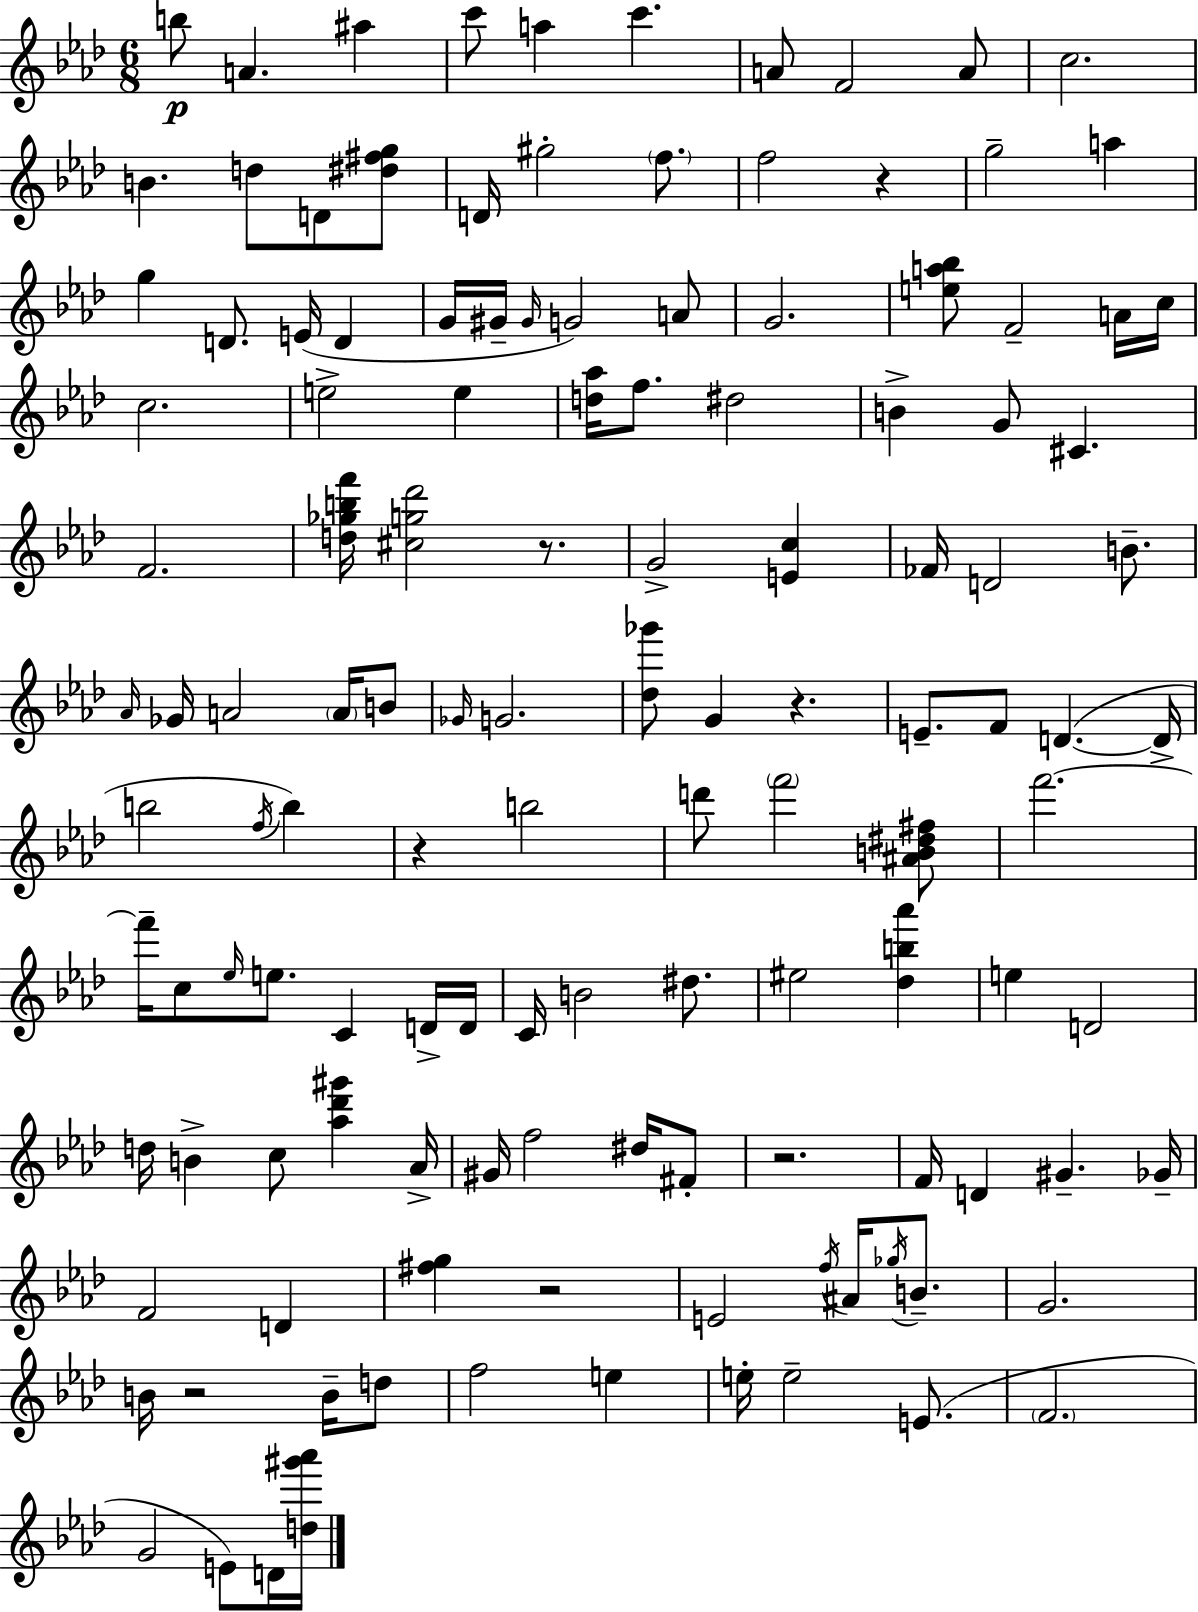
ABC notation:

X:1
T:
M:6/8
L:1/8
K:Ab
!p!=b =A3 ^a2 | c' =a2 c'3 | =A F4 =A | c6 |
=B3 =d =D [^d^fg] | =D/2 .^g4 f3/2 | f4 z2 | !tenuto!g4 =a2 |
g2 =D3/2 (=E/2 =D2 | G/2 !tenuto!^G/2 {^G/2} =G4) =A | G6 | [=e=ab] !tenuto!F4 =A/2 c/2 |
c6 | !accent!=e4 =e2 | [=da]/2 f3/2 ^d4 | !accent!=B2 G ^C3 |
F6 | [=d_g=bf']/2 [^c=g_d']4 z3/2 | !accent!G4 [=Ec]2 | _F/2 =D4 !tenuto!=B3/2 |
{A/2} _G/2 =A4 =A/2 =B | {_G/2} =G6 | [d_g'] =G2 z3 | !tenuto!=E3/2 F (=D3- !accent!=D/2 |
=b4 {/f/2} =b2) | z2 =b4 | =d' f'4 [^A=B^d^f] | f'6- |
!tenuto!f'/2 c {e/2} =e3/2 C2 !accent!=D/2 =D/2 | C/2 =B4 ^d3/2 | ^e4 [d=ba']2 | =e2 =D4 |
=d/2 !accent!=B2 c [a_d'^g']2 !accent!A/2 | ^G/2 f4 ^d/2 .^F | z6 | F/2 =D2 !tenuto!^G3 !tenuto!_G/2 |
F4 =D2 | [^fg]2 z4 | =E4 {/f/2} ^A/2 {/_g/2} !tenuto!=B3/2 | G6 |
=B/2 z4 !tenuto!=B/2 =d | f4 =e2 | .=e/2 !tenuto!=e4 (=E3/2 | F6 |
G4 =E) =D/2 [=d^g'a']/2 |]